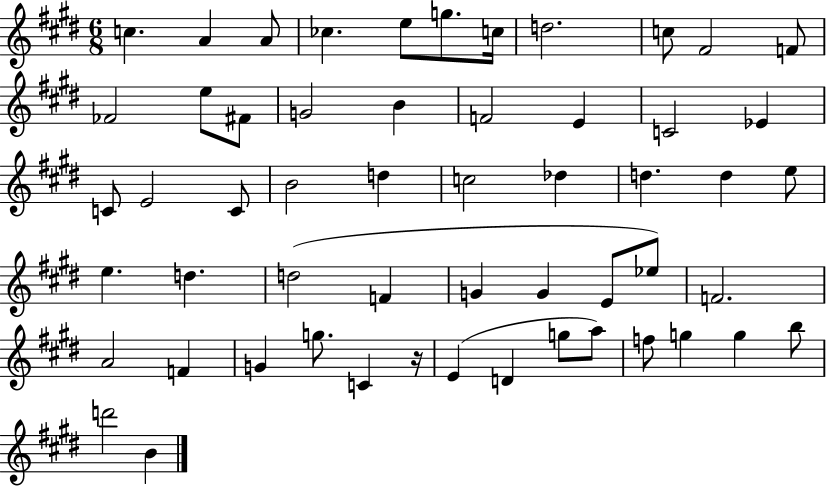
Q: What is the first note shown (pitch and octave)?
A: C5